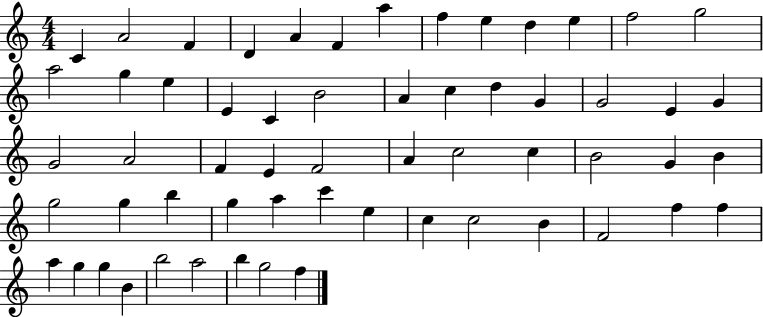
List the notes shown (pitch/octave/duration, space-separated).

C4/q A4/h F4/q D4/q A4/q F4/q A5/q F5/q E5/q D5/q E5/q F5/h G5/h A5/h G5/q E5/q E4/q C4/q B4/h A4/q C5/q D5/q G4/q G4/h E4/q G4/q G4/h A4/h F4/q E4/q F4/h A4/q C5/h C5/q B4/h G4/q B4/q G5/h G5/q B5/q G5/q A5/q C6/q E5/q C5/q C5/h B4/q F4/h F5/q F5/q A5/q G5/q G5/q B4/q B5/h A5/h B5/q G5/h F5/q